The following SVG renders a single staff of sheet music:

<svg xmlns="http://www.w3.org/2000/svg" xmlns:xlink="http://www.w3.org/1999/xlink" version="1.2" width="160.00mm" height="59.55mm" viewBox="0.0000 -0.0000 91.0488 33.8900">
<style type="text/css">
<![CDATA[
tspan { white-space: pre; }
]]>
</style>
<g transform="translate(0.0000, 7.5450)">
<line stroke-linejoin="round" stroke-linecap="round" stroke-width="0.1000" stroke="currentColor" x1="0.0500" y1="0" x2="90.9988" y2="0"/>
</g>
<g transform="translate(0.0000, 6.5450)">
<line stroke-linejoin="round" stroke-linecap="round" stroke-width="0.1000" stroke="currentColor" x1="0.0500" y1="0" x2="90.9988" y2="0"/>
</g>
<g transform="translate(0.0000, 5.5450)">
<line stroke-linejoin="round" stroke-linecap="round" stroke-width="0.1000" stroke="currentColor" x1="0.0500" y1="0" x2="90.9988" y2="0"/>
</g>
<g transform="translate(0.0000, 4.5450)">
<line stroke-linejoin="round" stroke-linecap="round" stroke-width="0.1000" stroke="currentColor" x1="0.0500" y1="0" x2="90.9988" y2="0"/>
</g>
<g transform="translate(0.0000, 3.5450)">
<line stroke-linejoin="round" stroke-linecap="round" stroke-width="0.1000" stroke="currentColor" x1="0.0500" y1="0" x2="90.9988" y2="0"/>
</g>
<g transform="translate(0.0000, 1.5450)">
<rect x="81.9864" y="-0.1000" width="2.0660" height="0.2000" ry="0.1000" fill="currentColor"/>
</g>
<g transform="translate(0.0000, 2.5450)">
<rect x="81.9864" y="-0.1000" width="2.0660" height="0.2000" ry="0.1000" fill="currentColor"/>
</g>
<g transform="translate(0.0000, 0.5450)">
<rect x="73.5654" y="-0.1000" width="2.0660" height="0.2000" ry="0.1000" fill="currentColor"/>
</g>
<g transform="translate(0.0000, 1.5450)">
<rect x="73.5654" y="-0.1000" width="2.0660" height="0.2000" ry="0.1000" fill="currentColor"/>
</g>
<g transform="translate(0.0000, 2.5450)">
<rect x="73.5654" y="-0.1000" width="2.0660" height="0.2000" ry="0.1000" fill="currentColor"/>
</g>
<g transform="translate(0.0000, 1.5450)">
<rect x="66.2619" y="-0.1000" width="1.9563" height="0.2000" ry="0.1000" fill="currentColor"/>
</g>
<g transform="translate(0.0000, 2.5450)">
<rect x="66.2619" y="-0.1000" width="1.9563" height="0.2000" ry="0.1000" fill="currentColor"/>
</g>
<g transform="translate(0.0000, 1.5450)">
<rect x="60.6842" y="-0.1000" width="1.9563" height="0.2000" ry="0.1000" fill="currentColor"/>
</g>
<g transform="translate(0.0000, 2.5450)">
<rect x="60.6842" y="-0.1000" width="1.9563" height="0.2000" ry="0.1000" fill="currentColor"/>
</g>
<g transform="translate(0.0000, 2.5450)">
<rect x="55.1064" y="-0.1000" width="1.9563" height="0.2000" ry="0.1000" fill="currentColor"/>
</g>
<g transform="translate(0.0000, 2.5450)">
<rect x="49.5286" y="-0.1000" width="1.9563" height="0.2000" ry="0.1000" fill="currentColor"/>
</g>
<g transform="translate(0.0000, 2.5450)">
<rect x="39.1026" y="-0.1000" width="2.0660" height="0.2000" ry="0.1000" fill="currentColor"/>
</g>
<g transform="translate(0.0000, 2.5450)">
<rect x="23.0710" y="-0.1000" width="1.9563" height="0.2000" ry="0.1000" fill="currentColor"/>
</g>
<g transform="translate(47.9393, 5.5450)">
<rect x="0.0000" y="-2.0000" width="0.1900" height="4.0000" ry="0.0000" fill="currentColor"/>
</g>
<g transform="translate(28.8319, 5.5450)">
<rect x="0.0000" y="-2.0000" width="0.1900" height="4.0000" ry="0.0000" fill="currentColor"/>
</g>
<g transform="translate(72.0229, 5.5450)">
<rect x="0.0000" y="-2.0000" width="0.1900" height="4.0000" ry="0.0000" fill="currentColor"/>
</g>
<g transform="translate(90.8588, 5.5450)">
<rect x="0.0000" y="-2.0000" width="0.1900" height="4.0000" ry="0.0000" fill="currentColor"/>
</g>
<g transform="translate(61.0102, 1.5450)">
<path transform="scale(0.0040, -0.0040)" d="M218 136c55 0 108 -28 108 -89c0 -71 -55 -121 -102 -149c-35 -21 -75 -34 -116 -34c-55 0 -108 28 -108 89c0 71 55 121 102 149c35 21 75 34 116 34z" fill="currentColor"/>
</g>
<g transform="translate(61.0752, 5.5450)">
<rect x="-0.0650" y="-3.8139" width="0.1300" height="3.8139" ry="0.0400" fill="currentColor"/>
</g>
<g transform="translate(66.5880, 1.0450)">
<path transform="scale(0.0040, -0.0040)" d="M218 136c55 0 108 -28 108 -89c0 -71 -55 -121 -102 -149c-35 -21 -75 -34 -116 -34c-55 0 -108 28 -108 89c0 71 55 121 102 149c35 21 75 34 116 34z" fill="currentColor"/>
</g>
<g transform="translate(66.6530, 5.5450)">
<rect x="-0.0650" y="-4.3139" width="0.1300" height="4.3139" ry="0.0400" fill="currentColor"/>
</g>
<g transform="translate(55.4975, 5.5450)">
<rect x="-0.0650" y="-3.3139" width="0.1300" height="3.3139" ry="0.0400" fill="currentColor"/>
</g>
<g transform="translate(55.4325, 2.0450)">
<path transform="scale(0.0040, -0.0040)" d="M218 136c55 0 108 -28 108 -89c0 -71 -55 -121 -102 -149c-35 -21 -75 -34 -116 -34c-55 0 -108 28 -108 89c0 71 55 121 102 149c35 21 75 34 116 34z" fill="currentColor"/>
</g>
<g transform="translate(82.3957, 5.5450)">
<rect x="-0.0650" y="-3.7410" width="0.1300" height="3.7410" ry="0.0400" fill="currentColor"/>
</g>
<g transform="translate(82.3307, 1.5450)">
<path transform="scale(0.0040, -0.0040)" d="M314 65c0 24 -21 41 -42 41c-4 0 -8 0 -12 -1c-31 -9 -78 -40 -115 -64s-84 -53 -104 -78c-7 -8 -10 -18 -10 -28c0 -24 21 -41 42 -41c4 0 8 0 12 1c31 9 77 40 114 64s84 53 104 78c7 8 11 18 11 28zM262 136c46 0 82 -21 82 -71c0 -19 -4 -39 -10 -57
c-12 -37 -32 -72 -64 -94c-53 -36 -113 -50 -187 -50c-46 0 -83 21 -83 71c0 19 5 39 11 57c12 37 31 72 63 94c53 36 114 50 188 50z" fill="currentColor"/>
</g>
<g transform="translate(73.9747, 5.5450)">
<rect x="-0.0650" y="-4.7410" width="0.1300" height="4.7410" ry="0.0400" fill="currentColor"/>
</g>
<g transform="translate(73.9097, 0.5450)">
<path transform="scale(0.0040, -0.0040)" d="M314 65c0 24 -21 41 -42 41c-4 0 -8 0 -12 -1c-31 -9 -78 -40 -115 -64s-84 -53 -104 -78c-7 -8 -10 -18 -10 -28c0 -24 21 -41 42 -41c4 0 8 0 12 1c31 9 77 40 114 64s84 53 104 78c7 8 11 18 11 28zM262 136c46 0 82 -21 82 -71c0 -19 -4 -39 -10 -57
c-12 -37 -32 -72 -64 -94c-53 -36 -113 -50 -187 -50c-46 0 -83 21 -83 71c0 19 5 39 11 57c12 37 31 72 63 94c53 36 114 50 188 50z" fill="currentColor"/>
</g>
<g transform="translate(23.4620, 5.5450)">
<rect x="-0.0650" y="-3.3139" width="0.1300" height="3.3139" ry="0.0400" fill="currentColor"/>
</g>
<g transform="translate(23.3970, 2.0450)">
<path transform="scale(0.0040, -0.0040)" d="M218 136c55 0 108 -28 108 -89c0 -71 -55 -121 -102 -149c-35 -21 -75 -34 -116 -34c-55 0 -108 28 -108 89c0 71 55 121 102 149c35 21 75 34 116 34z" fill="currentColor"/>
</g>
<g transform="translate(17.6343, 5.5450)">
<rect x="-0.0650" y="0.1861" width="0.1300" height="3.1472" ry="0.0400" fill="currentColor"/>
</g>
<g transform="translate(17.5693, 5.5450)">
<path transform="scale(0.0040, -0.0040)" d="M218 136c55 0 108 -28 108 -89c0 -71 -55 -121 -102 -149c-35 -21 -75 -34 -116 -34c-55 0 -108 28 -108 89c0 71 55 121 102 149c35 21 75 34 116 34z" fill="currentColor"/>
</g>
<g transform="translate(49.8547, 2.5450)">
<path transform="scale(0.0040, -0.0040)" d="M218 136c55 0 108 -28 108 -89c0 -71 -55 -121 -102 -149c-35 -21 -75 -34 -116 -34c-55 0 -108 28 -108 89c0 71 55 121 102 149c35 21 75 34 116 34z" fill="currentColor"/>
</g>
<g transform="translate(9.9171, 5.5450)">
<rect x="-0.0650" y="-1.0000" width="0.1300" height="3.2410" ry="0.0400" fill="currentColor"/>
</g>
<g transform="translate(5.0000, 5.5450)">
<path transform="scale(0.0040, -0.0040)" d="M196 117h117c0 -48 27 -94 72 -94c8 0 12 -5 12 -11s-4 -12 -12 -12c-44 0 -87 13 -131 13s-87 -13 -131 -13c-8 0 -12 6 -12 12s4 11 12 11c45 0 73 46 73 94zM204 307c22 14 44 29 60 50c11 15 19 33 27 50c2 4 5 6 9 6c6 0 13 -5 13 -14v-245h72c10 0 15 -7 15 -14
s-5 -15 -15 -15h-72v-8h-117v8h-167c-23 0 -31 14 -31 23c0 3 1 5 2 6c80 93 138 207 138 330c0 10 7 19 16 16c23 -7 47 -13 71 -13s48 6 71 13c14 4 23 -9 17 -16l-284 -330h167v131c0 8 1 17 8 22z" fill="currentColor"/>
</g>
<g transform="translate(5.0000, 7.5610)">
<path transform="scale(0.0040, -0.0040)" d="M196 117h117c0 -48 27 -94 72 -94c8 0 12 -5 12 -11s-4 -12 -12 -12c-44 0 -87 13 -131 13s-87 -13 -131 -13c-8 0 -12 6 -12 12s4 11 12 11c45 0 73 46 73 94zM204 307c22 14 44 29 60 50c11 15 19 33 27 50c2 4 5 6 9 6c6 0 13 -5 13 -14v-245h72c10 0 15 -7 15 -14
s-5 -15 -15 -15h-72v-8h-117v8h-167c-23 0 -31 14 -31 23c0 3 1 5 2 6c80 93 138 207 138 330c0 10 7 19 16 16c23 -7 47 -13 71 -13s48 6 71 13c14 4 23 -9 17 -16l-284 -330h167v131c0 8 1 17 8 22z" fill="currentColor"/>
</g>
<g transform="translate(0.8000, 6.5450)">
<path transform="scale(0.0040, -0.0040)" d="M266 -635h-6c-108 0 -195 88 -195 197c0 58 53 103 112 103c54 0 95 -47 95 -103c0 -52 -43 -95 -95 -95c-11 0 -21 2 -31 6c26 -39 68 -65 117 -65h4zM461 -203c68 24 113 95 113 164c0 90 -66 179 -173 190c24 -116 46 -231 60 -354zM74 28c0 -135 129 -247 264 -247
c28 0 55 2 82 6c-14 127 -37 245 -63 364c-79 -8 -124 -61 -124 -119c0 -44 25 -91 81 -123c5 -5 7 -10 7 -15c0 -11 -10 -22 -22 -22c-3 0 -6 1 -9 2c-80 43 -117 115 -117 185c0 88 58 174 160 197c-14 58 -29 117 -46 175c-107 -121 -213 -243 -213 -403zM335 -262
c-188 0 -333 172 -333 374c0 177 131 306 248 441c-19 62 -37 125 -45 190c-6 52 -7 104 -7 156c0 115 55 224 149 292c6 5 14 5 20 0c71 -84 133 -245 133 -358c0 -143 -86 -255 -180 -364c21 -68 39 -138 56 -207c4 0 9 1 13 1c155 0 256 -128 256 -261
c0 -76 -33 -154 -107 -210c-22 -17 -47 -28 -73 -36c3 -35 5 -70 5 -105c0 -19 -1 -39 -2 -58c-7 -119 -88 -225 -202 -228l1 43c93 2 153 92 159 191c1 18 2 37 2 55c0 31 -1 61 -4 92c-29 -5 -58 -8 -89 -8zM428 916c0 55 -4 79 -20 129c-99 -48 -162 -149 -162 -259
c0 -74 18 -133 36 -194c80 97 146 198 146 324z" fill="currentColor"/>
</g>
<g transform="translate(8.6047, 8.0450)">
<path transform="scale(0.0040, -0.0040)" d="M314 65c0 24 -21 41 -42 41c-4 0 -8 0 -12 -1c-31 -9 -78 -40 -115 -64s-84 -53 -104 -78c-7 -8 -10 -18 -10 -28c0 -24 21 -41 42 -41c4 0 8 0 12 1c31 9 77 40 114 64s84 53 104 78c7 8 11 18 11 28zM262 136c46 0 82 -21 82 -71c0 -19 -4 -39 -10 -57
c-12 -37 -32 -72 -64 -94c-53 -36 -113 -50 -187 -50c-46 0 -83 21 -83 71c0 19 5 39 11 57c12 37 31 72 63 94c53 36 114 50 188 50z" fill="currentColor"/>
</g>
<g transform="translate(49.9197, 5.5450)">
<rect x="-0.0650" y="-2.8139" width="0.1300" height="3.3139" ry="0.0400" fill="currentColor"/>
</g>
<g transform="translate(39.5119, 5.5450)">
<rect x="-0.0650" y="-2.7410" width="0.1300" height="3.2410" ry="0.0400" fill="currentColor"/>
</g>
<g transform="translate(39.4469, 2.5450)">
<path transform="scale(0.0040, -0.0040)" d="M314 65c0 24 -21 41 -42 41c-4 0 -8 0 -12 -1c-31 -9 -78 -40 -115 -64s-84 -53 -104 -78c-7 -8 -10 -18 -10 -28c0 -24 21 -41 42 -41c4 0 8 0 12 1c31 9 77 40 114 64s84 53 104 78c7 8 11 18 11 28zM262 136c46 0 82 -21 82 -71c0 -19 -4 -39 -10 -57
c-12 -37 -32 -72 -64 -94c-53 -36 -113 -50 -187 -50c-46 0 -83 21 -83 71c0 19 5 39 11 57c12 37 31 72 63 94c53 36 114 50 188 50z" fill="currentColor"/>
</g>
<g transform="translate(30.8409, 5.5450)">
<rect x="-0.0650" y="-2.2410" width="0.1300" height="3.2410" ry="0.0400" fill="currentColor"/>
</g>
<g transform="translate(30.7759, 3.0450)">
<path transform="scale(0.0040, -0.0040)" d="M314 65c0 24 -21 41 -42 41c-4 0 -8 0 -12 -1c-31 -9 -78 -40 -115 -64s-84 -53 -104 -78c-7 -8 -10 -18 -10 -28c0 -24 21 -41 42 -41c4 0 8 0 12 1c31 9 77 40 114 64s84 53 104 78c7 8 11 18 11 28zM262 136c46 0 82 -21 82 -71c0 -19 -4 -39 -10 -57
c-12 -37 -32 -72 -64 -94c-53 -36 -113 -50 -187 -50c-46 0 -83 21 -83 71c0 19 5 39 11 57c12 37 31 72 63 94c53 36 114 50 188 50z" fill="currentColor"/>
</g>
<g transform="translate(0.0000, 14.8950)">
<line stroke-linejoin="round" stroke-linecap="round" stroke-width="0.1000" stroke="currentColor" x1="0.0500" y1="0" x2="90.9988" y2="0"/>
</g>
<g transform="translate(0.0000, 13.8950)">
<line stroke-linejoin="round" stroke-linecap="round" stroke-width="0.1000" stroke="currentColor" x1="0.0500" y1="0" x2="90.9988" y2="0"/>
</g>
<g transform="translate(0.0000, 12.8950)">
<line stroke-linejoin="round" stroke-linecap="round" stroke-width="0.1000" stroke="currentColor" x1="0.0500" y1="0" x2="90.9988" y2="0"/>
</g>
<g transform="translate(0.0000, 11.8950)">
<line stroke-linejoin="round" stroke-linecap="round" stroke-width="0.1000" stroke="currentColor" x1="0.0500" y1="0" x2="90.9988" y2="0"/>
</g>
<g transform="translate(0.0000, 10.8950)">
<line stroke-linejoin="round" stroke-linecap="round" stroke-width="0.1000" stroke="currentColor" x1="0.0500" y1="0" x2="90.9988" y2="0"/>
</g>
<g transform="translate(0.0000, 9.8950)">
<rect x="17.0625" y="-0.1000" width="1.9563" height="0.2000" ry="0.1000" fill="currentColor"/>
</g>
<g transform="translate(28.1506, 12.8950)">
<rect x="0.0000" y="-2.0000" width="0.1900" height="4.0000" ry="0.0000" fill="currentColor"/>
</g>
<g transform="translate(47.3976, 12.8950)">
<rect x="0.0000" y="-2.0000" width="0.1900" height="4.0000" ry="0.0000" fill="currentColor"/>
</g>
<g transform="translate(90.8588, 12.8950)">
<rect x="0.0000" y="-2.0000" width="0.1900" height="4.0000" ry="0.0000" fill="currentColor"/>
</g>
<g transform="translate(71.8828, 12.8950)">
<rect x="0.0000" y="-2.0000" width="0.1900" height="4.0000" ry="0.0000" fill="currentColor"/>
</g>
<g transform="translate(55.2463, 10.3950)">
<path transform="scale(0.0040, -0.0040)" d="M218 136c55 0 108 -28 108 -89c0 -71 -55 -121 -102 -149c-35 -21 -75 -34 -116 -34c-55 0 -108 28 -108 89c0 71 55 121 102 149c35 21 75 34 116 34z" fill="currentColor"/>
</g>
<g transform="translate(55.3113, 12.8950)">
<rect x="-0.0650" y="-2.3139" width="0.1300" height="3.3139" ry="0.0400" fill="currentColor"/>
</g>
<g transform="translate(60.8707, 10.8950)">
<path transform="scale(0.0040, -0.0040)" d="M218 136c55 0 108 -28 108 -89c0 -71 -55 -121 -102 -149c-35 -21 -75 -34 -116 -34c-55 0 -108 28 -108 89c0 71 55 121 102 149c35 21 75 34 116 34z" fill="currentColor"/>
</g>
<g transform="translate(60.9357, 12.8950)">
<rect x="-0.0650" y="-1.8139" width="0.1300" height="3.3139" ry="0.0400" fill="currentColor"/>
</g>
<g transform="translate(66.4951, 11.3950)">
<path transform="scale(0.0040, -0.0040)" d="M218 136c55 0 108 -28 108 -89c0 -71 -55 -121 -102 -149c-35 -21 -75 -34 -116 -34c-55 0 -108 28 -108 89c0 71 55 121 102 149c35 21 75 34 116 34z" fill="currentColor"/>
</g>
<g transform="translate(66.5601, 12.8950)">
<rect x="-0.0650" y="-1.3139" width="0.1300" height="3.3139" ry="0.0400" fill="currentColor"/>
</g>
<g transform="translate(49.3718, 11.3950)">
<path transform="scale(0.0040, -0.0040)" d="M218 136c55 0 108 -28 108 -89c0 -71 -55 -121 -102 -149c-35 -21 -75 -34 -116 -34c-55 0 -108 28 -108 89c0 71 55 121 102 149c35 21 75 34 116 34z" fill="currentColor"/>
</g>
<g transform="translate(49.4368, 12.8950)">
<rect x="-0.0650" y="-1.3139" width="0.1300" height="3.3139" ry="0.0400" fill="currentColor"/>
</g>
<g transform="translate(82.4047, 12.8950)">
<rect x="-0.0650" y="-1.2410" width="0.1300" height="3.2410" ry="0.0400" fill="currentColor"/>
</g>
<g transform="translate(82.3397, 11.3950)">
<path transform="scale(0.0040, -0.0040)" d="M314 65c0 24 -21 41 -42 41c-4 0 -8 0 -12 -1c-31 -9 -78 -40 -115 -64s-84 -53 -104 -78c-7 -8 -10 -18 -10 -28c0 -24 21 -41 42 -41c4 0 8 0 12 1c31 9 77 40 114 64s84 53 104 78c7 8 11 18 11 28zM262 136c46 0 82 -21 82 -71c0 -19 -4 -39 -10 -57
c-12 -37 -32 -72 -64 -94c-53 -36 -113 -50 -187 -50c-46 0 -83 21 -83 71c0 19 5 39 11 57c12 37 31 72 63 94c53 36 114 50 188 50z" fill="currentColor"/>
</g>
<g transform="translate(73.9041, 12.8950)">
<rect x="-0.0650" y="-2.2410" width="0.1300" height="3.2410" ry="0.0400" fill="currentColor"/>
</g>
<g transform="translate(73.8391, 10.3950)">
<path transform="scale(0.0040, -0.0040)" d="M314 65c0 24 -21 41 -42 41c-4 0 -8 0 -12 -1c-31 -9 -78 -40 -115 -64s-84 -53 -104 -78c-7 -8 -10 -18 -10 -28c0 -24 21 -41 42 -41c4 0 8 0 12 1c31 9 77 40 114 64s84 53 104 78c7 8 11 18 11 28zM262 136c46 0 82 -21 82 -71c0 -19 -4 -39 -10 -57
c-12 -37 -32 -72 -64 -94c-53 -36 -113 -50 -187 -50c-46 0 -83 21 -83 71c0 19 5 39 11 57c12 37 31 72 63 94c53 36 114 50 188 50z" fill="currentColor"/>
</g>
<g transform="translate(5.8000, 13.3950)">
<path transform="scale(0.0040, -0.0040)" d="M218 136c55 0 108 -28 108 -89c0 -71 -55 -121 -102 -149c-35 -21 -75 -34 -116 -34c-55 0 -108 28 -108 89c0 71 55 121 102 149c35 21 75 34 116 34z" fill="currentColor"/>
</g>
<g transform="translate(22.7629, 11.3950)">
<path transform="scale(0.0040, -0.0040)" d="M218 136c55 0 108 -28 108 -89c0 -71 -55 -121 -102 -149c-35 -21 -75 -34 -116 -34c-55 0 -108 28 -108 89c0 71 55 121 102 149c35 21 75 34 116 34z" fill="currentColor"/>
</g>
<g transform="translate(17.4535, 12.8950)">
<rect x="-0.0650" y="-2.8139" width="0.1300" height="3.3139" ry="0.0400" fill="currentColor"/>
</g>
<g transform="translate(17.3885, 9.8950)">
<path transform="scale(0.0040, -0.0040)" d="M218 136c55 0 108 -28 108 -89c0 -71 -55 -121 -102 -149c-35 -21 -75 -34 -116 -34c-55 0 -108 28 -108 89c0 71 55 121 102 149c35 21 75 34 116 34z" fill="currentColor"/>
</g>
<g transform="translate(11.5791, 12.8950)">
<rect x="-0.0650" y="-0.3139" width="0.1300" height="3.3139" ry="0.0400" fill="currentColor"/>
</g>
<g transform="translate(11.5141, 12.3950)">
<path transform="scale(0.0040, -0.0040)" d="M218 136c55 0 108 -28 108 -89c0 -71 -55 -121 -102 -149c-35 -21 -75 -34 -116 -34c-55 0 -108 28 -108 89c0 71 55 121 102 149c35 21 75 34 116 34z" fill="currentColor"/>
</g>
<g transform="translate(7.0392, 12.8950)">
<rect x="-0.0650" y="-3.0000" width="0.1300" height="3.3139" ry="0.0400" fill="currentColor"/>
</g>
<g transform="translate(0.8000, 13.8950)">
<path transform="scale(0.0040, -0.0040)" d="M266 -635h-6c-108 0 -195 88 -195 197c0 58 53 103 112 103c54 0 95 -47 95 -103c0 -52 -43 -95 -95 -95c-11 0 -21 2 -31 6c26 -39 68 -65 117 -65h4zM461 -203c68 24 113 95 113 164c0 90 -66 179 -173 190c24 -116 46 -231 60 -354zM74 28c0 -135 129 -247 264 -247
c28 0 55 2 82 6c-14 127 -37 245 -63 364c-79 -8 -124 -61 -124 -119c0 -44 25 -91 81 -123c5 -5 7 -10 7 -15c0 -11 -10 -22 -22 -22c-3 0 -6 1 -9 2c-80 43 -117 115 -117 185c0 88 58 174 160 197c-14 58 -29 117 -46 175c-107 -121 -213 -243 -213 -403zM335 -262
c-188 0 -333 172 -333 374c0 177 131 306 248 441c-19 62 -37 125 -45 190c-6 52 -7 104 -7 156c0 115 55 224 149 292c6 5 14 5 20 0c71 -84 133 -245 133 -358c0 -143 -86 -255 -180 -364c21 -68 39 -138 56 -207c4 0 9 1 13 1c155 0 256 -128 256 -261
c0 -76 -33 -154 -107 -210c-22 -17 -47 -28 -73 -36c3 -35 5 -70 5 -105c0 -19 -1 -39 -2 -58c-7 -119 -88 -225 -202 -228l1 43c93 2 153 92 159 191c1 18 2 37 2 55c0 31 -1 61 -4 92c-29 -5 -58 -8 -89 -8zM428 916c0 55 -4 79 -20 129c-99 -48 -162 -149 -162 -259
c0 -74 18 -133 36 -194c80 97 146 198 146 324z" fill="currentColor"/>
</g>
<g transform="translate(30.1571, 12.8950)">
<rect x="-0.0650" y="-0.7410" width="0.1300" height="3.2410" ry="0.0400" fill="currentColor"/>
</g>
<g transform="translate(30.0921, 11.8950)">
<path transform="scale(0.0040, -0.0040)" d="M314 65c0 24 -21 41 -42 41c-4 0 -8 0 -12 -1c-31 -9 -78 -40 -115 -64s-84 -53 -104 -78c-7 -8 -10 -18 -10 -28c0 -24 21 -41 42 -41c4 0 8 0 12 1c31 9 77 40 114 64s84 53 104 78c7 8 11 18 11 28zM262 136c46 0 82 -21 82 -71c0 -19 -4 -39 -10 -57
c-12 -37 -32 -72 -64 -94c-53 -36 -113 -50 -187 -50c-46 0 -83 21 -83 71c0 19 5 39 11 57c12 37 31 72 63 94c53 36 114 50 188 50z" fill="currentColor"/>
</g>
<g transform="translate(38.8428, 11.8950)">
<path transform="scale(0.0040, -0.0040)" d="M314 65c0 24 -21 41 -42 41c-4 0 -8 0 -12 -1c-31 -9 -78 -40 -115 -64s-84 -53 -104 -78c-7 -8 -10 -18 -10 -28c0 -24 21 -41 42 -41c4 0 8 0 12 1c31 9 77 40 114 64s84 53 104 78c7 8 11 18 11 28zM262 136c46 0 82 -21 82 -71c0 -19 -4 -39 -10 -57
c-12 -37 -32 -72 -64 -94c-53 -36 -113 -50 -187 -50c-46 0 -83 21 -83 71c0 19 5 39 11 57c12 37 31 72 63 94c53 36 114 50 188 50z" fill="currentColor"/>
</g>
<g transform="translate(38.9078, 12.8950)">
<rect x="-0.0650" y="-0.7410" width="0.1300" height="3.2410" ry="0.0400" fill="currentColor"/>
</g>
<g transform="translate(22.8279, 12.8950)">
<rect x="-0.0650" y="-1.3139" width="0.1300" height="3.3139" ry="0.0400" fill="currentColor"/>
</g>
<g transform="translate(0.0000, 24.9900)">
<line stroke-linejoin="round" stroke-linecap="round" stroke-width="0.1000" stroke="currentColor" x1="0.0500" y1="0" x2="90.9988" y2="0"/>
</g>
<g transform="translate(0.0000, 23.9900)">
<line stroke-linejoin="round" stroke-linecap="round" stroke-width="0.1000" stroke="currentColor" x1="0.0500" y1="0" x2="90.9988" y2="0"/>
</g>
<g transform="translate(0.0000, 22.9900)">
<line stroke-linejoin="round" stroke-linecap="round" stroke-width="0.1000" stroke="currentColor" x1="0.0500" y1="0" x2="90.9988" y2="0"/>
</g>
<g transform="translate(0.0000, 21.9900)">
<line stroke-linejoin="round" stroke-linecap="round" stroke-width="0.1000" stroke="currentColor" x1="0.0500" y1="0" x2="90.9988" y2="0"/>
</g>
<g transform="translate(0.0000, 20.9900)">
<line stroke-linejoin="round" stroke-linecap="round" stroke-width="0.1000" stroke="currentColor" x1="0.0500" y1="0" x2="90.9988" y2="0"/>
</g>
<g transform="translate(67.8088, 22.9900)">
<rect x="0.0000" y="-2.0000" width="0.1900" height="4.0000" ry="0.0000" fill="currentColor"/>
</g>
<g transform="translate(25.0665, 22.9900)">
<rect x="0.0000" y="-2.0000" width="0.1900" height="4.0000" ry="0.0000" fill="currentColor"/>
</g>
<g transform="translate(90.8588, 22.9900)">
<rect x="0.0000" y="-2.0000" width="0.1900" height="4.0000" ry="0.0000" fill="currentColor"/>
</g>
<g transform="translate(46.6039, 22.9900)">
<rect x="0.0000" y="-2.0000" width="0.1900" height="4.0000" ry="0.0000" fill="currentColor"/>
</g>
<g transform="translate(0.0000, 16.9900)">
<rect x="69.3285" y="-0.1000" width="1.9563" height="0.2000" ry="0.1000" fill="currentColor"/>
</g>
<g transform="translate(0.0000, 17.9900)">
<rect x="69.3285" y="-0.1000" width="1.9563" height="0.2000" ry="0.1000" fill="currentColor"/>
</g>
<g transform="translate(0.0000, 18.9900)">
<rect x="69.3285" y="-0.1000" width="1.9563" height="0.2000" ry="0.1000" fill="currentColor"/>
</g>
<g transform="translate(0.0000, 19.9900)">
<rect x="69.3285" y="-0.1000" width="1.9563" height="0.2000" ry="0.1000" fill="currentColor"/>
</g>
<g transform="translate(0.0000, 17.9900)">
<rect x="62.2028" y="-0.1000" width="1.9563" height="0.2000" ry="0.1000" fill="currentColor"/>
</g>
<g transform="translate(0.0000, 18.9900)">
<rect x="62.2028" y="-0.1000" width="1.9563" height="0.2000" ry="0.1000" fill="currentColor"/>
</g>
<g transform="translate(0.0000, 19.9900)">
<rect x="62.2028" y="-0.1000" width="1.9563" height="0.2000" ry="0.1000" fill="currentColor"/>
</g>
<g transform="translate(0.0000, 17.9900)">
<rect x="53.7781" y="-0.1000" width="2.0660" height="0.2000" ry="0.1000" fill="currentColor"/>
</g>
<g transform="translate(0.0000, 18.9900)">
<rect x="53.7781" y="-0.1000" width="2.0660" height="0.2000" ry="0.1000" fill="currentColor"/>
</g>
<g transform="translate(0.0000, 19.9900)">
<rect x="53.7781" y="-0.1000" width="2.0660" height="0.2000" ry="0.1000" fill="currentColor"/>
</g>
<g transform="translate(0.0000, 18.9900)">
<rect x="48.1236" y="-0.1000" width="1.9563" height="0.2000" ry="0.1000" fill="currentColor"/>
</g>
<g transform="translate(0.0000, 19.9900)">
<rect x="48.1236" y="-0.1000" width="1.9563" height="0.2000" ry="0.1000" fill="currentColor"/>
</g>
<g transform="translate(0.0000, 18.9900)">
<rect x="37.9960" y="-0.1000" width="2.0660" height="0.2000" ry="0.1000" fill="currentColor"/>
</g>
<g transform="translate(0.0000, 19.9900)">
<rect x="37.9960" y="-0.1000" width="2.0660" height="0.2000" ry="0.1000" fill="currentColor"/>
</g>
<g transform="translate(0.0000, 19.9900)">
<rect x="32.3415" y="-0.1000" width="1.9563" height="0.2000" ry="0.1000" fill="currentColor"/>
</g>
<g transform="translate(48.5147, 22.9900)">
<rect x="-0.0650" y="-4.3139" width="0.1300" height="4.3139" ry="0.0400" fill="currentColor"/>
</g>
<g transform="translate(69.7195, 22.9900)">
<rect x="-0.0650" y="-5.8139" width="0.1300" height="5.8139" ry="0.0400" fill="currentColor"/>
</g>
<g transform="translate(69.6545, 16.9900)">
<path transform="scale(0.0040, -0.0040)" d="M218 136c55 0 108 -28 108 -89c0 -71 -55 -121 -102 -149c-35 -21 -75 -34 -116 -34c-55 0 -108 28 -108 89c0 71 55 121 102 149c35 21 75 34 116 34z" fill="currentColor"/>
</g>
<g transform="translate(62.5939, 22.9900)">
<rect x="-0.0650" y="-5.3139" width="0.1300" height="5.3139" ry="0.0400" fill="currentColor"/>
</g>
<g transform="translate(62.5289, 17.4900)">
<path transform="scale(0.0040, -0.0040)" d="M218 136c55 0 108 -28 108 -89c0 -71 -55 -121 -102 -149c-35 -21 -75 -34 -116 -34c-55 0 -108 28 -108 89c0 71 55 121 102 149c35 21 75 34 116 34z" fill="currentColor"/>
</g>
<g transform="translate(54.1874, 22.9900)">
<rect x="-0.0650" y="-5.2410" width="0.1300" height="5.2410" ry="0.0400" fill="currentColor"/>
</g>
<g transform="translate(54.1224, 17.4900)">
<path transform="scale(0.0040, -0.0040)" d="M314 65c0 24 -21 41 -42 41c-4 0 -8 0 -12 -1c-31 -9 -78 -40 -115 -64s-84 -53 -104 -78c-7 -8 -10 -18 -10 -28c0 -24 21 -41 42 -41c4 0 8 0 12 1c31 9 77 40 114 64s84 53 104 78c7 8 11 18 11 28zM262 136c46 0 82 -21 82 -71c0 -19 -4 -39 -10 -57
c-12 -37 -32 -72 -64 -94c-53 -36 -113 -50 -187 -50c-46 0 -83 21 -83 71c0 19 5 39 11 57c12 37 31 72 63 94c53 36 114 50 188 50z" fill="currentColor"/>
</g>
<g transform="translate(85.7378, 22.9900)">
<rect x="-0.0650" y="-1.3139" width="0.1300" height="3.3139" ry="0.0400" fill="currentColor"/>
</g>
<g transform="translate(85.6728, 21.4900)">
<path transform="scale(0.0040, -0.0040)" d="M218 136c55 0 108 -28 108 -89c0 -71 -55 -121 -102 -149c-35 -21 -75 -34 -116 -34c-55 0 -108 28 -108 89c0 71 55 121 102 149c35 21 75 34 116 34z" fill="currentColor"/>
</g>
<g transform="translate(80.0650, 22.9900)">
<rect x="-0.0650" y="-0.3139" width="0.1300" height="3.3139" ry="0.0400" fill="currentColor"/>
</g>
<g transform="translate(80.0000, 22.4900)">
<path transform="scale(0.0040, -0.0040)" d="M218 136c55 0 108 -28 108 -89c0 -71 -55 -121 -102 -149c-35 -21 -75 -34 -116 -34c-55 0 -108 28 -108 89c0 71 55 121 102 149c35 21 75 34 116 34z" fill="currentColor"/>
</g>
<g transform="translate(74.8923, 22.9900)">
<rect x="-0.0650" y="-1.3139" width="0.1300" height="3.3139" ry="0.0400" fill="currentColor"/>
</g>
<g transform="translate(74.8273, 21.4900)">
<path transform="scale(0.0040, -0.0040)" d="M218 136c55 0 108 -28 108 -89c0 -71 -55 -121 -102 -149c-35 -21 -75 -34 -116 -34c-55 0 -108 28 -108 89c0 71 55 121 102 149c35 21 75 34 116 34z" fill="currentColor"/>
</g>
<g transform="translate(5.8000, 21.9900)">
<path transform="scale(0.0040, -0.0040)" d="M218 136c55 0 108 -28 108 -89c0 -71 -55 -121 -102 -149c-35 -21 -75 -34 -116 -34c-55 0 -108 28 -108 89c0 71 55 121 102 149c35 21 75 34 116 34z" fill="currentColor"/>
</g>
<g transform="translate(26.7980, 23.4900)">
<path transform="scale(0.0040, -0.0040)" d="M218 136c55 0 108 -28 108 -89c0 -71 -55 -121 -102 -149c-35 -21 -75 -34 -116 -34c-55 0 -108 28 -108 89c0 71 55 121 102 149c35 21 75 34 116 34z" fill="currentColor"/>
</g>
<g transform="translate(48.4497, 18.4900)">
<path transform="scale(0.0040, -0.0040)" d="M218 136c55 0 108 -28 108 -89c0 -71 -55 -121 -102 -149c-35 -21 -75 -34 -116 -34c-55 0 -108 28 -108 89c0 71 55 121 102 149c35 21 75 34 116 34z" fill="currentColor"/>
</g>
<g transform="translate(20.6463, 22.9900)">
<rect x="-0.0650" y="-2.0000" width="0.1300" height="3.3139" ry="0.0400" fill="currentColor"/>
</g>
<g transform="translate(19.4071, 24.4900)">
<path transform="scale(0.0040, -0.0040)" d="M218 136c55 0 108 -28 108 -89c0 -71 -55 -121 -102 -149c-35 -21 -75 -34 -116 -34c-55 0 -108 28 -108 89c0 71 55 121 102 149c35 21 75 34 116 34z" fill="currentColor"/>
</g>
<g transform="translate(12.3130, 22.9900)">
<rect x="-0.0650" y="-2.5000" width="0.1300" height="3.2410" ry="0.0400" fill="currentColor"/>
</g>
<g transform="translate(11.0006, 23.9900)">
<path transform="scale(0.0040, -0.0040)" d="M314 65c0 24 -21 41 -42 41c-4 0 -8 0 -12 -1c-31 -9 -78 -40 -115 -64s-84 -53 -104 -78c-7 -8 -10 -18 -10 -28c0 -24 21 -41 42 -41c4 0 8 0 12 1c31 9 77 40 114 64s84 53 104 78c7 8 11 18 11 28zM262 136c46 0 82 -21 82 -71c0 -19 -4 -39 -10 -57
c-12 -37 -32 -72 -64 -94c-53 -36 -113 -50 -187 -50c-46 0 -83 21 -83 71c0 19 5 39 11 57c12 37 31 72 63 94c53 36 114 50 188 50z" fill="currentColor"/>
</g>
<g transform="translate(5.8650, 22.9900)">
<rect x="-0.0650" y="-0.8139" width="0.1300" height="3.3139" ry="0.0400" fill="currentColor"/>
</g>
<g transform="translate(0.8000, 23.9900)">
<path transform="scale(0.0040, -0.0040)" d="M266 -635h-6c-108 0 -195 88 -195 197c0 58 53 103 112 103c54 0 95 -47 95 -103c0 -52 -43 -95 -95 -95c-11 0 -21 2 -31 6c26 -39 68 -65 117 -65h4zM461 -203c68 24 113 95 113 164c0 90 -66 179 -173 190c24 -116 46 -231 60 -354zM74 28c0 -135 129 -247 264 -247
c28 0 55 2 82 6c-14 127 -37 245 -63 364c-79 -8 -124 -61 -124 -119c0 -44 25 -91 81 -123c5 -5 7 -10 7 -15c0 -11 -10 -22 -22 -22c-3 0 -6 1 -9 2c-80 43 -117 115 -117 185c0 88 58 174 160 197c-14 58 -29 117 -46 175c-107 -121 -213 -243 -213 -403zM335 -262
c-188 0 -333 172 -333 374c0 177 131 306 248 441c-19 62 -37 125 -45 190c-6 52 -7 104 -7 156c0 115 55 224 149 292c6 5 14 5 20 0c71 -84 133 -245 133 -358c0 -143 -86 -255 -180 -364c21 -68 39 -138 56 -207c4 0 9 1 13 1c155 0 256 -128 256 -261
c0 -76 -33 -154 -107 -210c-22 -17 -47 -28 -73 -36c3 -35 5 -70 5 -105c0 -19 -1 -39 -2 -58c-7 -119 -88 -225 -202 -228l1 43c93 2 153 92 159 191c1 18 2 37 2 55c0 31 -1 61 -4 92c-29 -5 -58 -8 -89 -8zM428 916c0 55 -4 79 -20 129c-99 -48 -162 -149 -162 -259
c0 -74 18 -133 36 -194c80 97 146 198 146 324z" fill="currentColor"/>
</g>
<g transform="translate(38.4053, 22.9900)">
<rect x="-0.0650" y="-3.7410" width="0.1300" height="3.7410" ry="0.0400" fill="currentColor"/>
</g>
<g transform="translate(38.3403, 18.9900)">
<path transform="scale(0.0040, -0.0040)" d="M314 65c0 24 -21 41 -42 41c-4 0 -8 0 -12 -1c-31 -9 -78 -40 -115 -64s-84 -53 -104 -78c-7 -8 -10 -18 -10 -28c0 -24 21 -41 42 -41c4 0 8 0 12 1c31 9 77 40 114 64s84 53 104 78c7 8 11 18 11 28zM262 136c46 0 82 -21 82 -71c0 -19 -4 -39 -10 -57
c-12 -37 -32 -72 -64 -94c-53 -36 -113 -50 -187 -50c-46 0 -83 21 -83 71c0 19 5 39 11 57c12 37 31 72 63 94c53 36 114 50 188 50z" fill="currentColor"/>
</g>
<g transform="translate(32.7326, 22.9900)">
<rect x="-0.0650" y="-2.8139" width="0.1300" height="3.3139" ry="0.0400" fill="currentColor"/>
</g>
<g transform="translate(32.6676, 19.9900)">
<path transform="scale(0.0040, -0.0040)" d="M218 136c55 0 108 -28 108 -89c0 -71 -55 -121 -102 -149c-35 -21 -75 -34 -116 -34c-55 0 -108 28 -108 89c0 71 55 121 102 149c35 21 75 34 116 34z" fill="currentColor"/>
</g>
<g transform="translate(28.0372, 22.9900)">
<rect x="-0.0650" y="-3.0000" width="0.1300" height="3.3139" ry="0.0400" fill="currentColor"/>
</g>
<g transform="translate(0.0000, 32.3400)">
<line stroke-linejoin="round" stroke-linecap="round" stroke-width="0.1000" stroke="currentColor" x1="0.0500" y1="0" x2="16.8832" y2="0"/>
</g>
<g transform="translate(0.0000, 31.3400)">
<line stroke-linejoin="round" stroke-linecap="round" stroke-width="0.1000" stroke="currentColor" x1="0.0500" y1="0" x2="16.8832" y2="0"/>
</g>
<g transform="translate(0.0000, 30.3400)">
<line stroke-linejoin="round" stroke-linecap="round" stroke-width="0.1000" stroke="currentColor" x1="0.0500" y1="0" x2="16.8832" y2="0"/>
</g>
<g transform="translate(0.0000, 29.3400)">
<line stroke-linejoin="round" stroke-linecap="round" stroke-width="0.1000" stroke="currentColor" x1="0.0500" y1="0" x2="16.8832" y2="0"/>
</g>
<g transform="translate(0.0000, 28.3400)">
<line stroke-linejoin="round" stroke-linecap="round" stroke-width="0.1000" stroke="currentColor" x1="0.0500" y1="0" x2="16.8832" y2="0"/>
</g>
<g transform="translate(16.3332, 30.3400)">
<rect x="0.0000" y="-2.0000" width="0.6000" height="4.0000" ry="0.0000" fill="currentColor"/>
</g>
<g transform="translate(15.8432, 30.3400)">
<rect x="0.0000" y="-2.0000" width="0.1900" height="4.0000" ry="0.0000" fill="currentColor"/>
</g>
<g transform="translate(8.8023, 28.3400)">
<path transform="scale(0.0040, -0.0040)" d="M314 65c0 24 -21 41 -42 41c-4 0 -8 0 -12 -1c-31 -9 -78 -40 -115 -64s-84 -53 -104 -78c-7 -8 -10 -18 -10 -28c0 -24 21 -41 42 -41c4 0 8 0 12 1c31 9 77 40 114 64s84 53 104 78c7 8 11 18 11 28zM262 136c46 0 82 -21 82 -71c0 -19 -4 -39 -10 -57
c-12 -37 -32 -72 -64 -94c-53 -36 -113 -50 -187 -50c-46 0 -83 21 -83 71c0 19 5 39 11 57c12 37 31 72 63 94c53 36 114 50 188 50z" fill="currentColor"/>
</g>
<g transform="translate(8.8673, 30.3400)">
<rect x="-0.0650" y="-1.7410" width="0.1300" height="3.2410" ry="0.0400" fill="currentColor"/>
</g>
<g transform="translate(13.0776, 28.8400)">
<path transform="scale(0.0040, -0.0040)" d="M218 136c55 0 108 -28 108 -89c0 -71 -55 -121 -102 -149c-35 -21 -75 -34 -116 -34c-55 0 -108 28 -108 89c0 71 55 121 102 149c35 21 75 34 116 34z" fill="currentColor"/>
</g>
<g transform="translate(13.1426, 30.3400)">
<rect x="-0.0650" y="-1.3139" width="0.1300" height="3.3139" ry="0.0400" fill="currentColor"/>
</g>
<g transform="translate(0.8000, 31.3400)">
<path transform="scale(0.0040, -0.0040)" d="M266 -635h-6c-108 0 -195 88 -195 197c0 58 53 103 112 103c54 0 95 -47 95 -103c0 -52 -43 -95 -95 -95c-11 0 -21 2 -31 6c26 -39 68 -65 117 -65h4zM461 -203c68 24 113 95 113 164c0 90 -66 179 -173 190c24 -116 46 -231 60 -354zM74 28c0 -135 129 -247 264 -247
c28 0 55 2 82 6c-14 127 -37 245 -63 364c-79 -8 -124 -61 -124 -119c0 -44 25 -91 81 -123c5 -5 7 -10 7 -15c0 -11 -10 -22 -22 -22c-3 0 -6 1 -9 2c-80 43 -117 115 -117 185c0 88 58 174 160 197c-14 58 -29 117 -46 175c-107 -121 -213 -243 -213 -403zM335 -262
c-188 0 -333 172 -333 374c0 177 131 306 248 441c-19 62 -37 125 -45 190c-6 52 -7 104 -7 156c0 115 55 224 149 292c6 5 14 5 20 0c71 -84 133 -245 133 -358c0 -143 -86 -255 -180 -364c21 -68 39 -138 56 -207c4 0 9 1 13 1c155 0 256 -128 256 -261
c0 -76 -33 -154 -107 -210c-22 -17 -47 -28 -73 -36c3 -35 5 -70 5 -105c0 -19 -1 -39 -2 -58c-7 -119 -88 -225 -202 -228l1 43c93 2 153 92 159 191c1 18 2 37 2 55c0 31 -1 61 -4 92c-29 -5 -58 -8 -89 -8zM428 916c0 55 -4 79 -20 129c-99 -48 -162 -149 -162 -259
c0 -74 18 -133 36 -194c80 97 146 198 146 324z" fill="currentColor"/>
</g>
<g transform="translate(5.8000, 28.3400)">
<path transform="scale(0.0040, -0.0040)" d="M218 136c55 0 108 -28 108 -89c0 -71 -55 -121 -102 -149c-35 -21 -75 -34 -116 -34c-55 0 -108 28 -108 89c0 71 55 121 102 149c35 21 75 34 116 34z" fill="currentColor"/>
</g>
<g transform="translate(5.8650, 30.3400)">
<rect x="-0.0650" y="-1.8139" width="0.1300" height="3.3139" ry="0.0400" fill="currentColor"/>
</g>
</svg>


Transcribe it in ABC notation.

X:1
T:
M:4/4
L:1/8
K:C
D4 B2 b2 | g4 a4 | a2 b2 c'2 d'2 | e'4 c'4 |
A2 c2 a2 e2 | d4 d4 | e2 g2 f2 e2 | g4 e4 |
d2 G4 F2 | A2 a2 c'4 | d'2 f'4 f'2 | g'2 e2 c2 e2 |
f2 f4 e2 |]